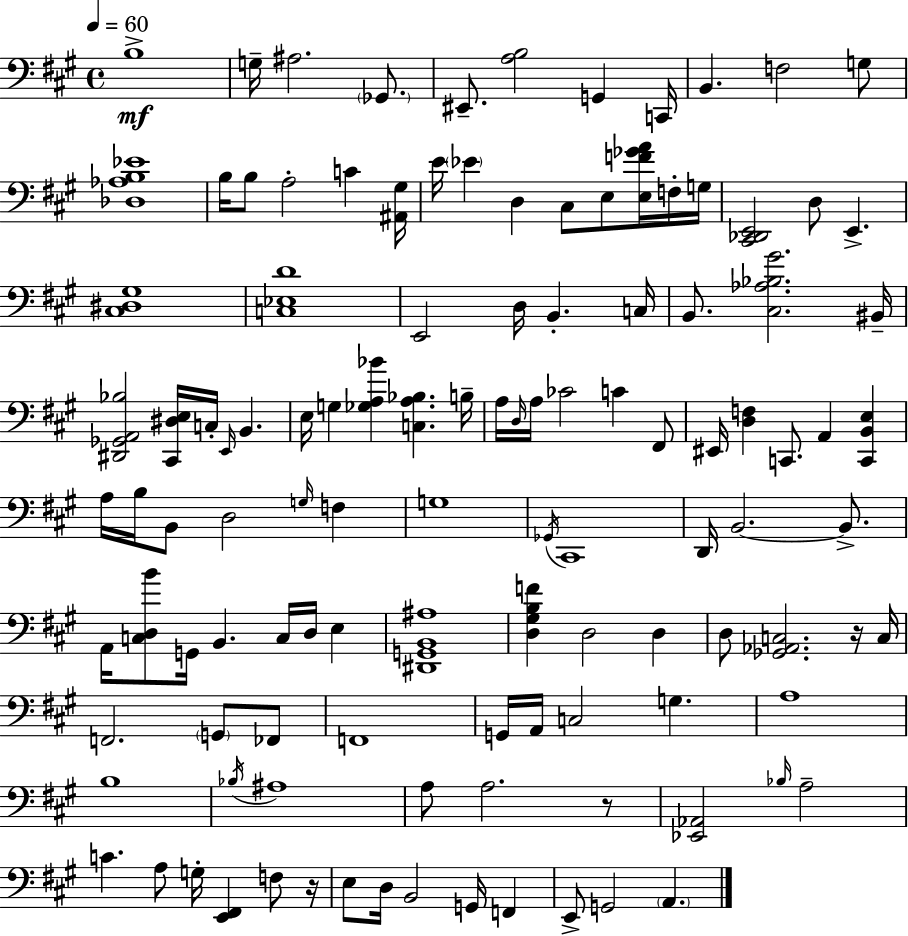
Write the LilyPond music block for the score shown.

{
  \clef bass
  \time 4/4
  \defaultTimeSignature
  \key a \major
  \tempo 4 = 60
  b1->\mf | g16-- ais2. \parenthesize ges,8. | eis,8.-- <a b>2 g,4 c,16 | b,4. f2 g8 | \break <des aes b ees'>1 | b16 b8 a2-. c'4 <ais, gis>16 | e'16 \parenthesize ees'4 d4 cis8 e8 <e f' ges' a'>16 f16-. g16 | <cis, des, e,>2 d8 e,4.-> | \break <cis dis gis>1 | <c ees d'>1 | e,2 d16 b,4.-. c16 | b,8. <cis aes bes gis'>2. bis,16-- | \break <dis, ges, a, bes>2 <cis, dis e>16 c16-. \grace { e,16 } b,4. | e16 g4 <ges a bes'>4 <c a bes>4. b16-- | a16 \grace { d16 } a16 ces'2 c'4 fis,8 | eis,16 <d f>4 c,8. a,4 <c, b, e>4 | \break a16 b16 b,8 d2 \grace { g16 } f4 | g1 | \acciaccatura { ges,16 } cis,1 | d,16 b,2.~ b,8.-> | \break a,16 <c d b'>8 g,16 b,4. c16 d16 e4 | <dis, g, b, ais>1 | <d gis b f'>4 d2 d4 | d8 <ges, aes, c>2. r16 c16 | \break f,2. \parenthesize g,8 fes,8 | f,1 | g,16 a,16 c2 g4. | a1 | \break b1 | \acciaccatura { bes16 } ais1 | a8 a2. r8 | <ees, aes,>2 \grace { bes16 } a2-- | \break c'4. a8 g16-. <e, fis,>4 f8 r16 | e8 d16 b,2 g,16 f,4 | e,8-> g,2 \parenthesize a,4. | \bar "|."
}